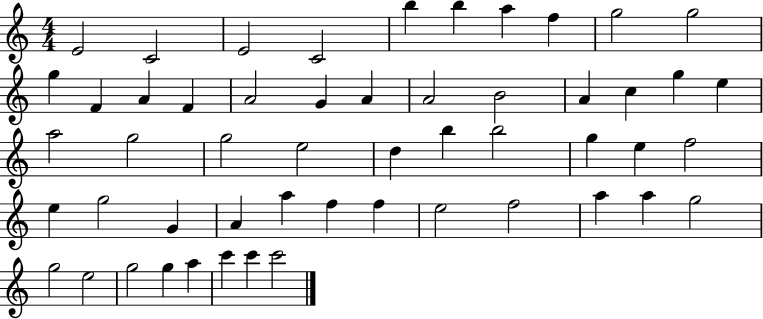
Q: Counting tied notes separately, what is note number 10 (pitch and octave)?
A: G5